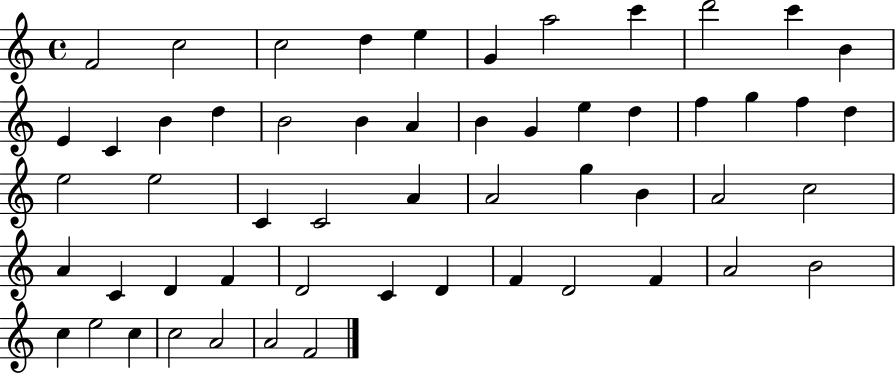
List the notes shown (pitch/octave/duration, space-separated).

F4/h C5/h C5/h D5/q E5/q G4/q A5/h C6/q D6/h C6/q B4/q E4/q C4/q B4/q D5/q B4/h B4/q A4/q B4/q G4/q E5/q D5/q F5/q G5/q F5/q D5/q E5/h E5/h C4/q C4/h A4/q A4/h G5/q B4/q A4/h C5/h A4/q C4/q D4/q F4/q D4/h C4/q D4/q F4/q D4/h F4/q A4/h B4/h C5/q E5/h C5/q C5/h A4/h A4/h F4/h